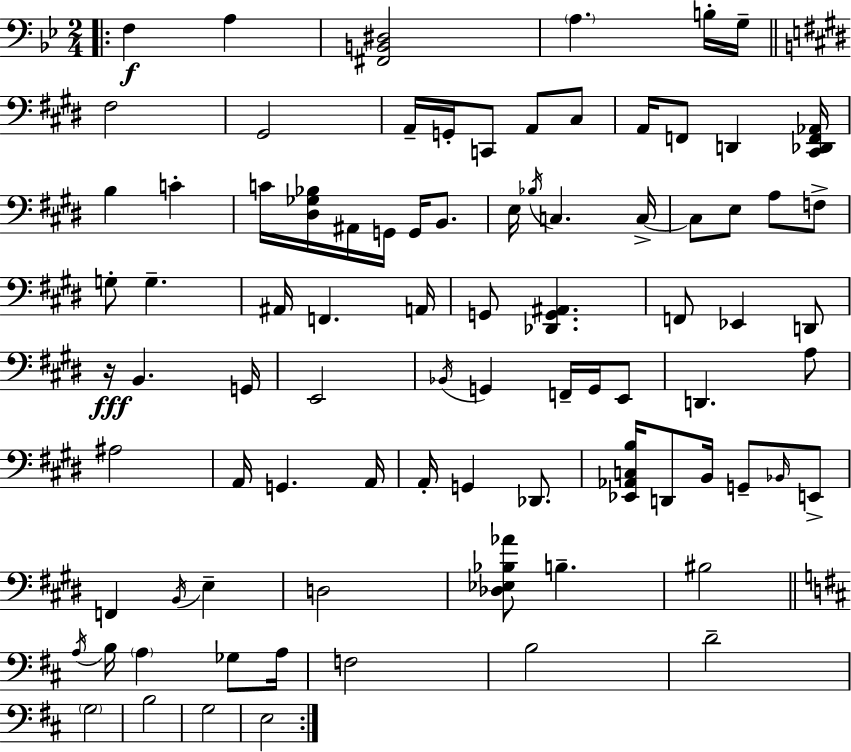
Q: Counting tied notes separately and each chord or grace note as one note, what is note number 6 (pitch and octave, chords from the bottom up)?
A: G3